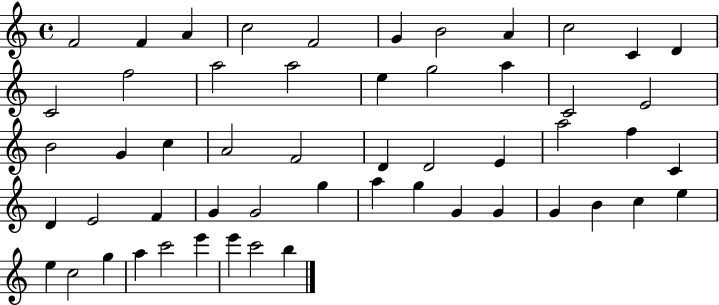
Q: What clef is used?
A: treble